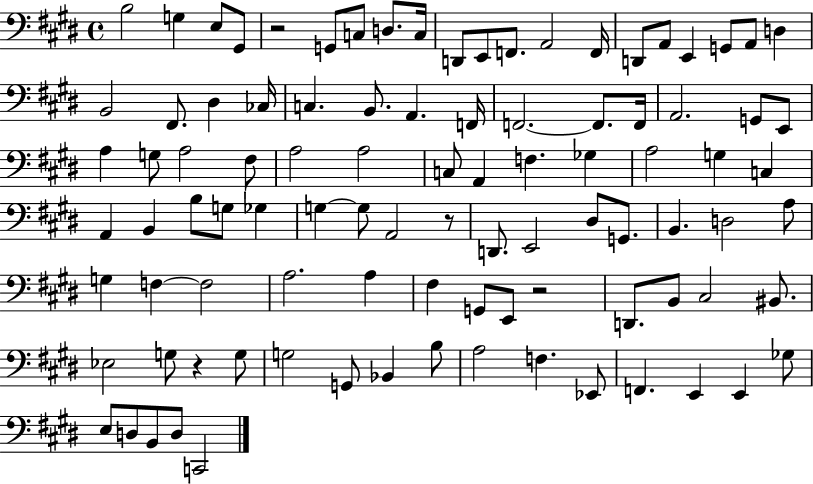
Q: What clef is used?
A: bass